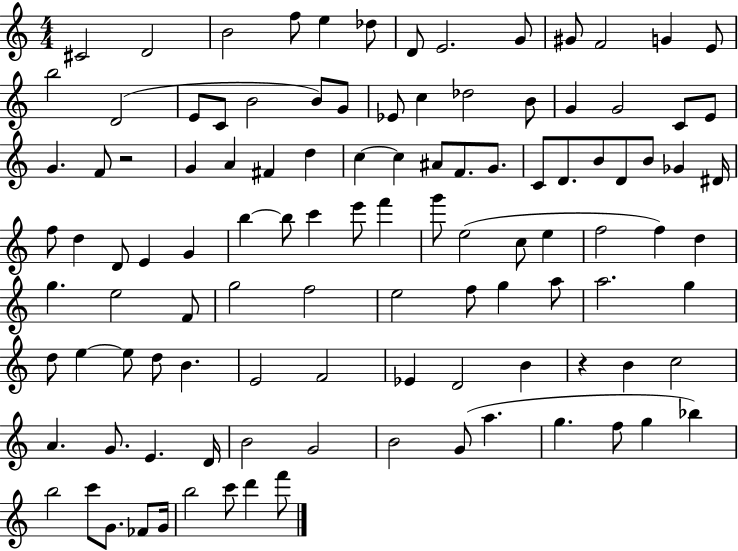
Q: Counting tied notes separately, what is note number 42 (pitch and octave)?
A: B4